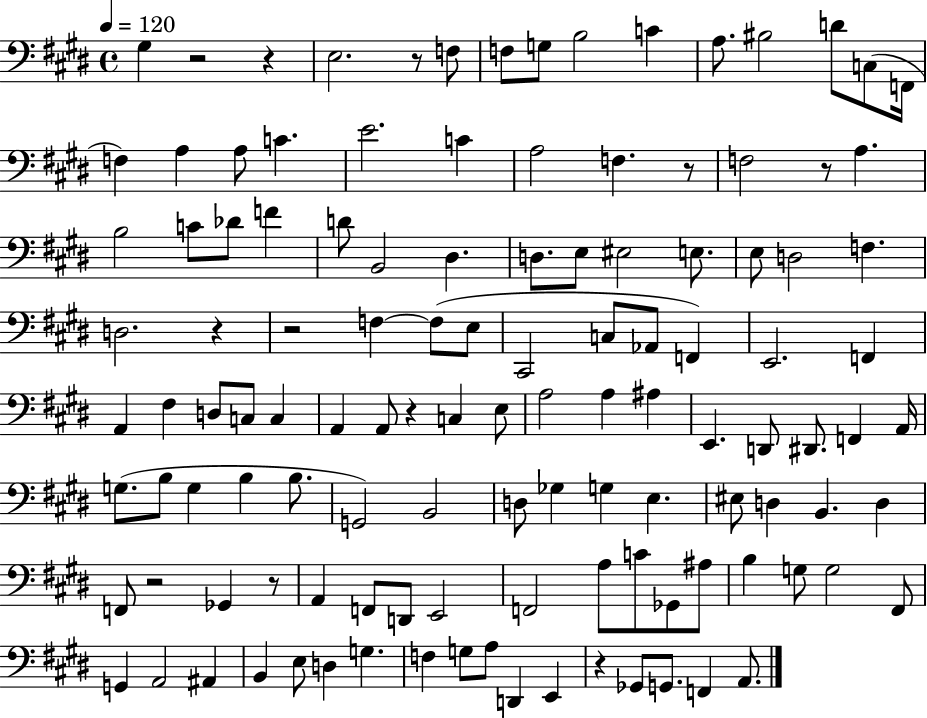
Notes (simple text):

G#3/q R/h R/q E3/h. R/e F3/e F3/e G3/e B3/h C4/q A3/e. B#3/h D4/e C3/e F2/s F3/q A3/q A3/e C4/q. E4/h. C4/q A3/h F3/q. R/e F3/h R/e A3/q. B3/h C4/e Db4/e F4/q D4/e B2/h D#3/q. D3/e. E3/e E#3/h E3/e. E3/e D3/h F3/q. D3/h. R/q R/h F3/q F3/e E3/e C#2/h C3/e Ab2/e F2/q E2/h. F2/q A2/q F#3/q D3/e C3/e C3/q A2/q A2/e R/q C3/q E3/e A3/h A3/q A#3/q E2/q. D2/e D#2/e. F2/q A2/s G3/e. B3/e G3/q B3/q B3/e. G2/h B2/h D3/e Gb3/q G3/q E3/q. E#3/e D3/q B2/q. D3/q F2/e R/h Gb2/q R/e A2/q F2/e D2/e E2/h F2/h A3/e C4/e Gb2/e A#3/e B3/q G3/e G3/h F#2/e G2/q A2/h A#2/q B2/q E3/e D3/q G3/q. F3/q G3/e A3/e D2/q E2/q R/q Gb2/e G2/e. F2/q A2/e.